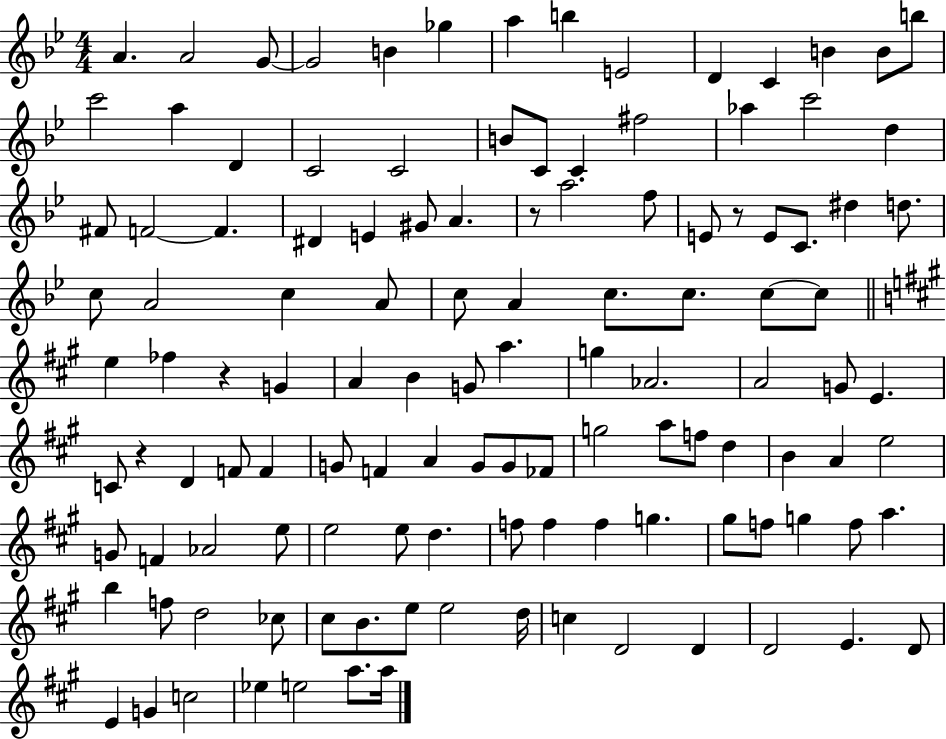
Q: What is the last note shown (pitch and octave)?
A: A5